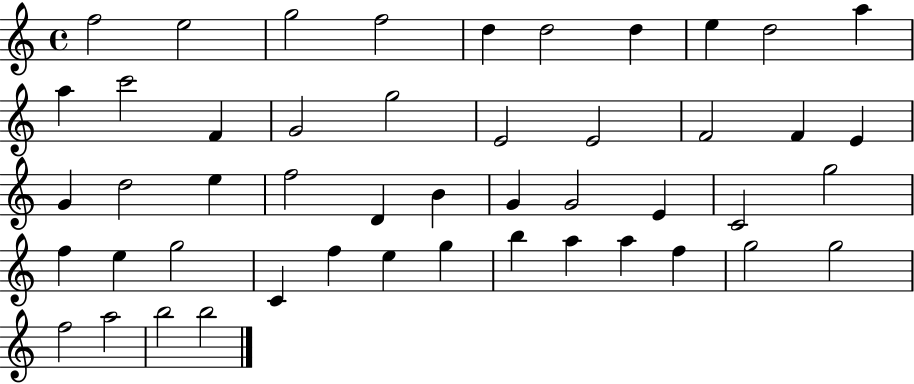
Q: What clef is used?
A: treble